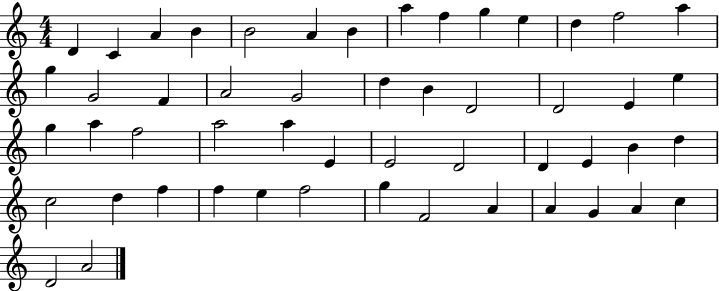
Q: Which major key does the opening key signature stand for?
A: C major